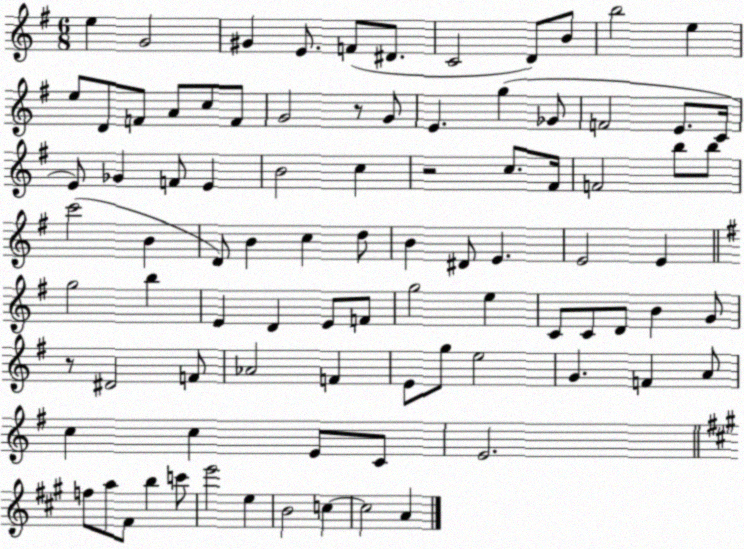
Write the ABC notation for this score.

X:1
T:
M:6/8
L:1/8
K:G
e2 G4 | ^G2 E3/2 (=F ^D3/2 | C4 D) B | b4 e2 |
e D =F A c =F | G4 z G | E3 (g2 _G | =F4 E3/2 C/2 |
E) _G2 =F E2 | B4 c2 | z4 c3/2 F/2 | =F4 b b |
(c'4 B2 | D) B2 c2 d | B2 ^D E3 | E4 E2 ||
K:G
g4 b2 | E2 D2 E =F | g4 e2 | C C D B2 G |
z ^D4 =F | _A4 =F2 | E g e4 | G3 =F2 A |
c2 c2 E C | E6 ||
K:A
=f a ^F b2 =c' | e'4 e2 | B4 =c2- | =c4 A2 |]